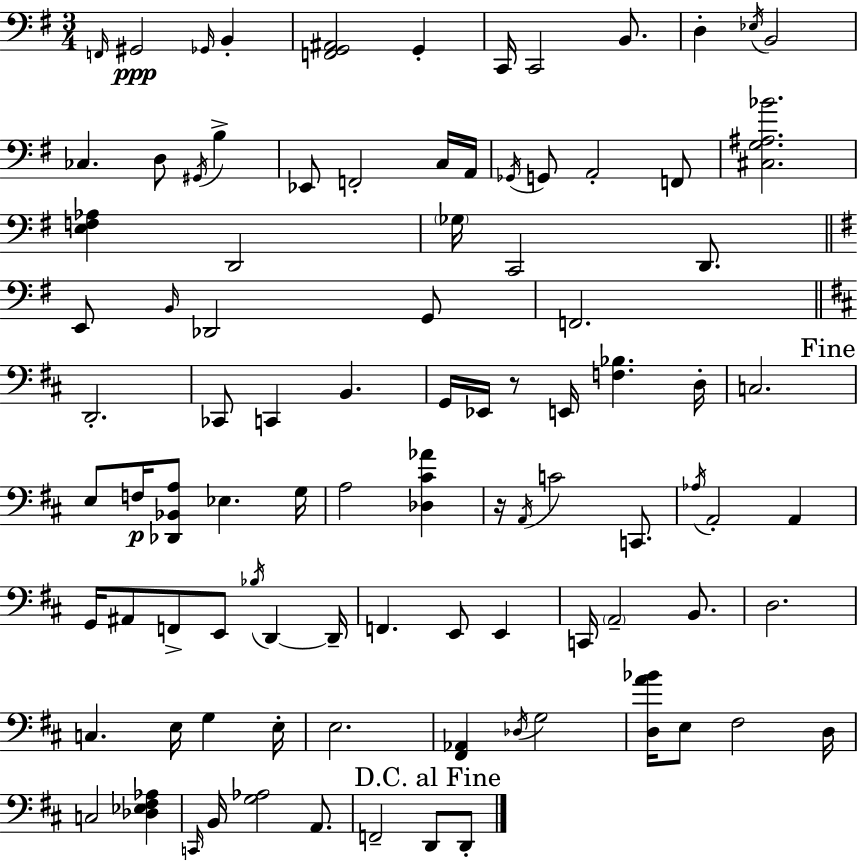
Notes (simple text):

{F2/s} G#2/h {Gb2/s} B2/q [F2,G2,A#2]/h G2/q C2/s C2/h B2/e. D3/q {Eb3/s} B2/h Cb3/q. D3/e {G#2/s} B3/q Eb2/e F2/h C3/s A2/s {Gb2/s} G2/e A2/h F2/e [C#3,G3,A#3,Bb4]/h. [E3,F3,Ab3]/q D2/h Gb3/s C2/h D2/e. E2/e {B2/s} Db2/h G2/e F2/h. D2/h. Cb2/e C2/q B2/q. G2/s Eb2/s R/e E2/s [F3,Bb3]/q. D3/s C3/h. E3/e F3/s [Db2,Bb2,A3]/e Eb3/q. G3/s A3/h [Db3,C#4,Ab4]/q R/s {A2/s} C4/h C2/e. {Ab3/s} A2/h A2/q G2/s A#2/e F2/e E2/e {Bb3/s} D2/q D2/s F2/q. E2/e E2/q C2/s A2/h B2/e. D3/h. C3/q. E3/s G3/q E3/s E3/h. [F#2,Ab2]/q {Db3/s} G3/h [D3,A4,Bb4]/s E3/e F#3/h D3/s C3/h [Db3,Eb3,F#3,Ab3]/q {C2/s} B2/s [G3,Ab3]/h A2/e. F2/h D2/e D2/e